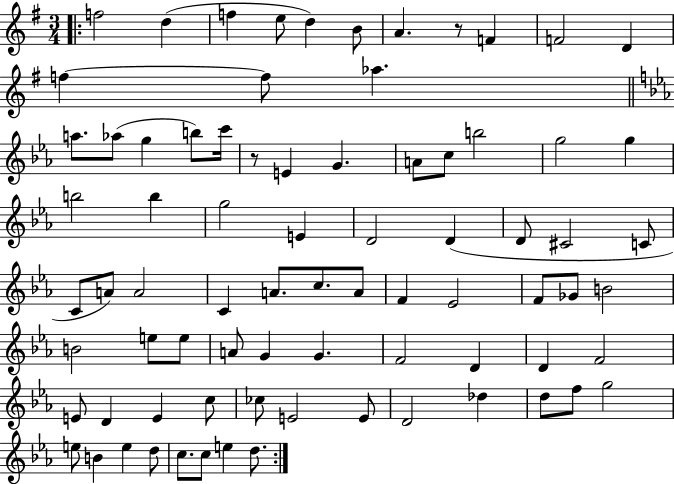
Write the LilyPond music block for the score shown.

{
  \clef treble
  \numericTimeSignature
  \time 3/4
  \key g \major
  \repeat volta 2 { \bar ".|:" f''2 d''4( | f''4 e''8 d''4) b'8 | a'4. r8 f'4 | f'2 d'4 | \break f''4~ f''8 aes''4. | \bar "||" \break \key ees \major a''8. aes''8( g''4 b''8) c'''16 | r8 e'4 g'4. | a'8 c''8 b''2 | g''2 g''4 | \break b''2 b''4 | g''2 e'4 | d'2 d'4( | d'8 cis'2 c'8 | \break c'8 a'8) a'2 | c'4 a'8. c''8. a'8 | f'4 ees'2 | f'8 ges'8 b'2 | \break b'2 e''8 e''8 | a'8 g'4 g'4. | f'2 d'4 | d'4 f'2 | \break e'8 d'4 e'4 c''8 | ces''8 e'2 e'8 | d'2 des''4 | d''8 f''8 g''2 | \break e''8 b'4 e''4 d''8 | c''8. c''8 e''4 d''8. | }
}